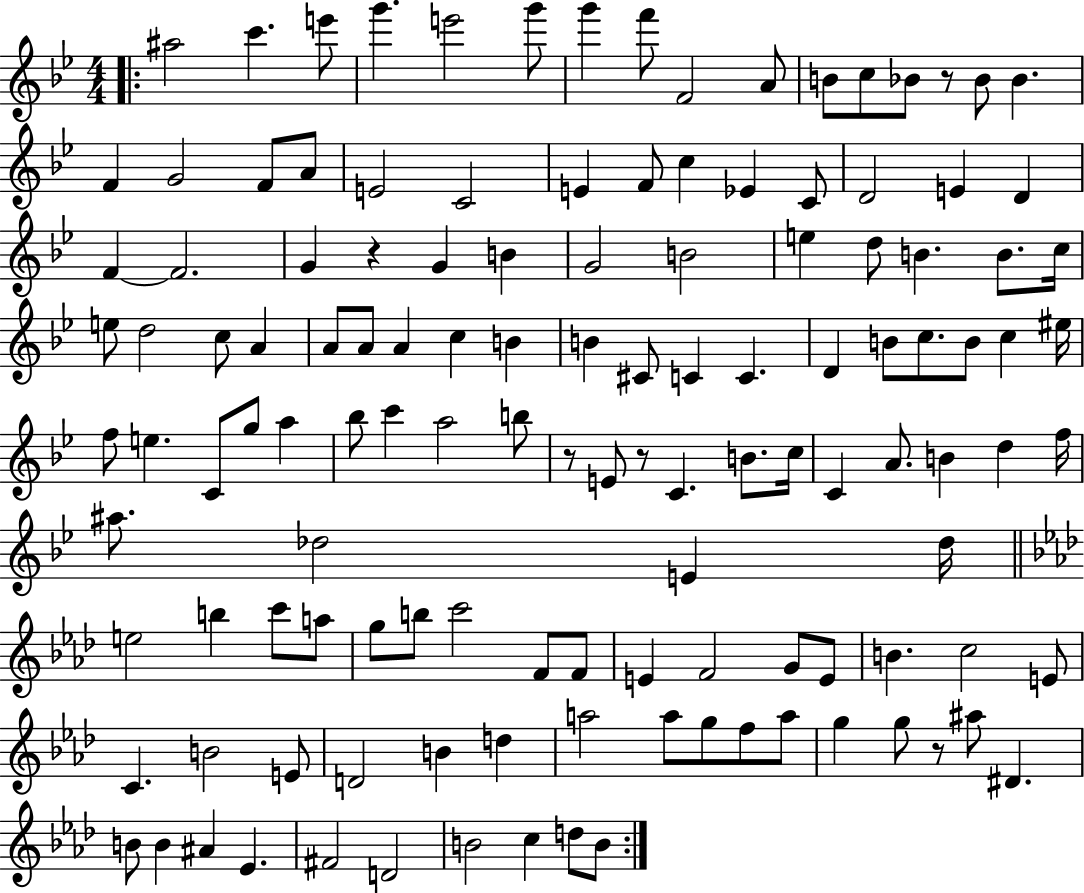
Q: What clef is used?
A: treble